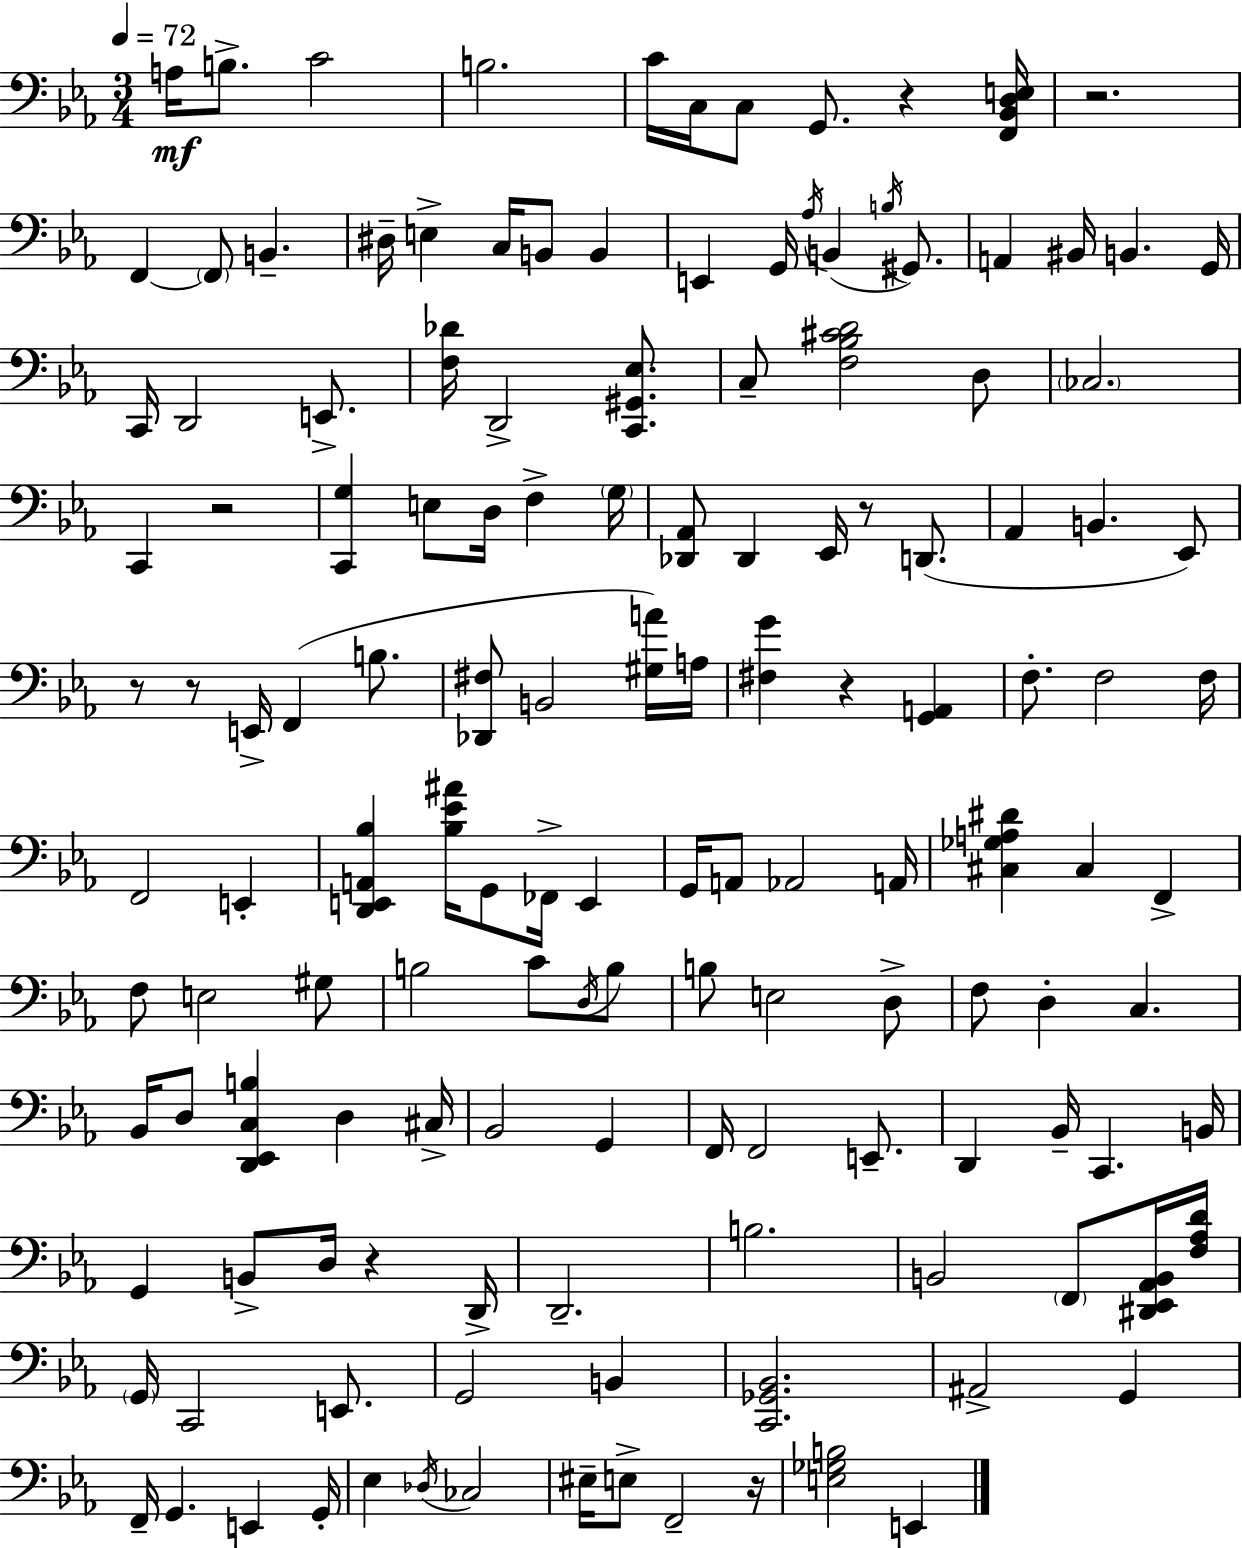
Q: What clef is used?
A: bass